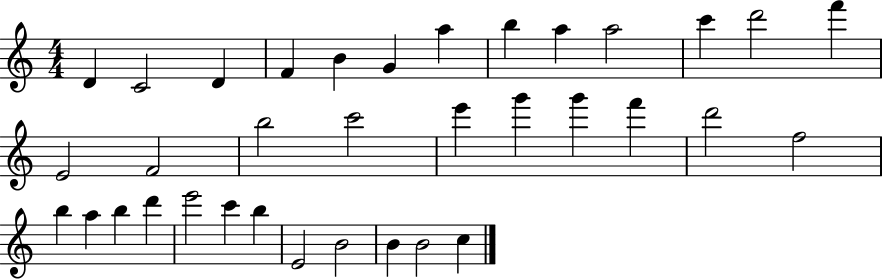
D4/q C4/h D4/q F4/q B4/q G4/q A5/q B5/q A5/q A5/h C6/q D6/h F6/q E4/h F4/h B5/h C6/h E6/q G6/q G6/q F6/q D6/h F5/h B5/q A5/q B5/q D6/q E6/h C6/q B5/q E4/h B4/h B4/q B4/h C5/q